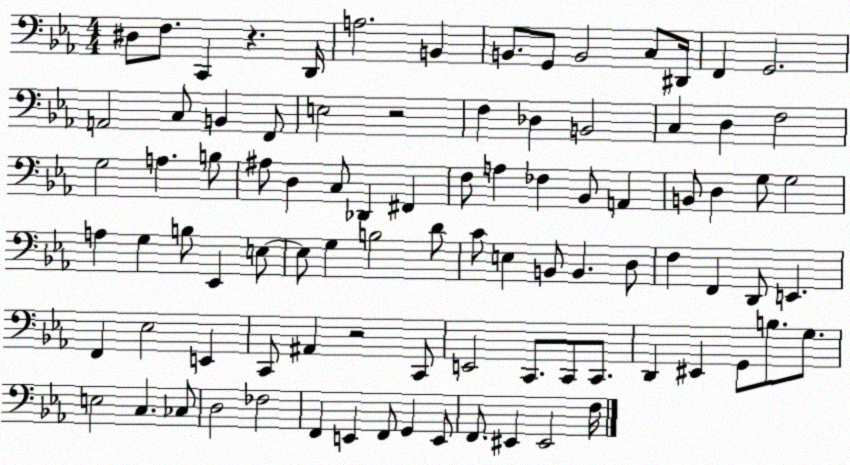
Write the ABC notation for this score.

X:1
T:
M:4/4
L:1/8
K:Eb clef=bass
^D, F,3/2 C,,2 z3 =D,,/2 | =A,6 =B,,2 | =B,,3/2 G,, =B,,4 C, ^D,,/2 | F,,2 G,,6 |
=A,,4 C, =B,,2 F,, | =E,4 z4 | F,2 _D,2 =B,,4 | C,2 D,2 F,4 |
G,4 =A,3 =B, | ^A, D,2 C, _D,,2 ^F,,2 | F, =A,2 _F,2 B,, =A,,2 | =B,, D,2 G, G,4 |
=A,2 G,2 =B, E,,2 =E,- | =E, G,2 =B,4 D | C =E,2 =B,, =B,,3 D, | F,2 F,,2 D,, =E,,3 |
F,,2 E,4 =E,,2 | C,, ^A,,2 z4 C,, | =E,,4 C,,3/2 C,, C,,3/2 | D,,2 ^E,,2 G,, =B,3/2 G,3/2 |
=E,4 C,3 _C, | D,4 _F,4 | F,,2 =E,,2 F,, G,,2 =E,, | F,,3/2 ^E,,2 ^E,,4 F,/2 |]